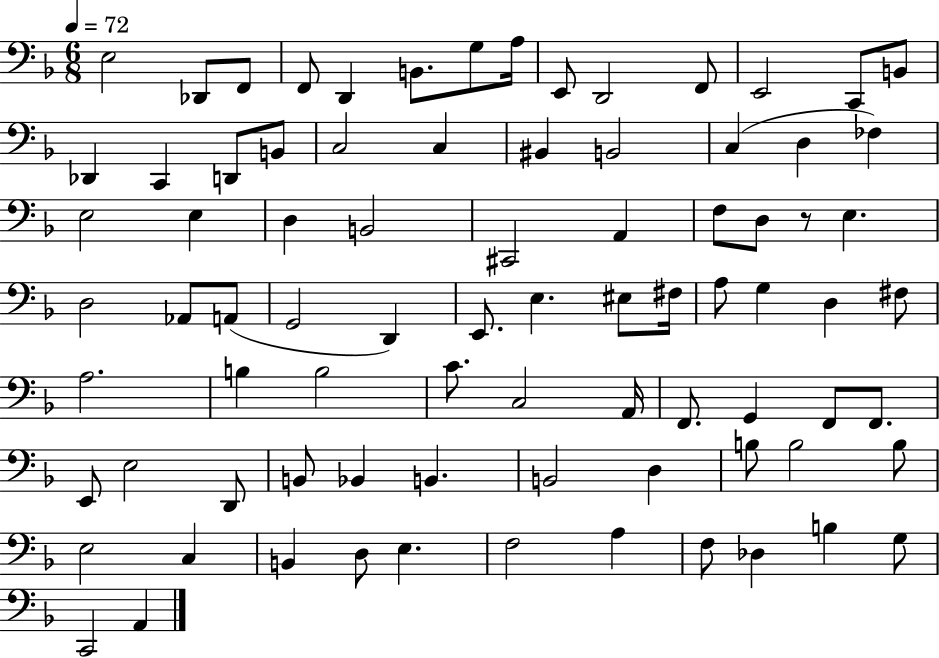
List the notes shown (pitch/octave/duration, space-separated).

E3/h Db2/e F2/e F2/e D2/q B2/e. G3/e A3/s E2/e D2/h F2/e E2/h C2/e B2/e Db2/q C2/q D2/e B2/e C3/h C3/q B#2/q B2/h C3/q D3/q Fb3/q E3/h E3/q D3/q B2/h C#2/h A2/q F3/e D3/e R/e E3/q. D3/h Ab2/e A2/e G2/h D2/q E2/e. E3/q. E#3/e F#3/s A3/e G3/q D3/q F#3/e A3/h. B3/q B3/h C4/e. C3/h A2/s F2/e. G2/q F2/e F2/e. E2/e E3/h D2/e B2/e Bb2/q B2/q. B2/h D3/q B3/e B3/h B3/e E3/h C3/q B2/q D3/e E3/q. F3/h A3/q F3/e Db3/q B3/q G3/e C2/h A2/q